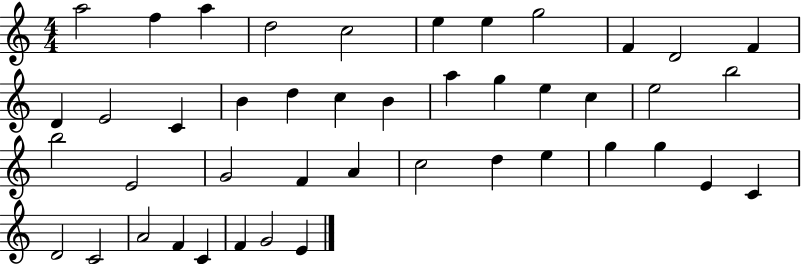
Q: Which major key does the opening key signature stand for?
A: C major